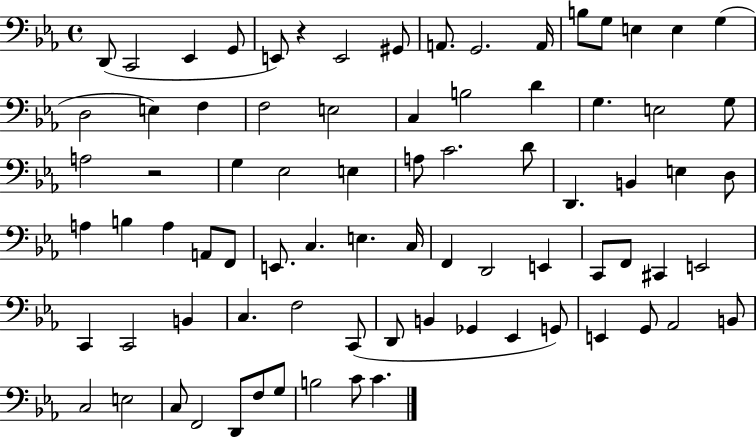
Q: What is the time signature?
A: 4/4